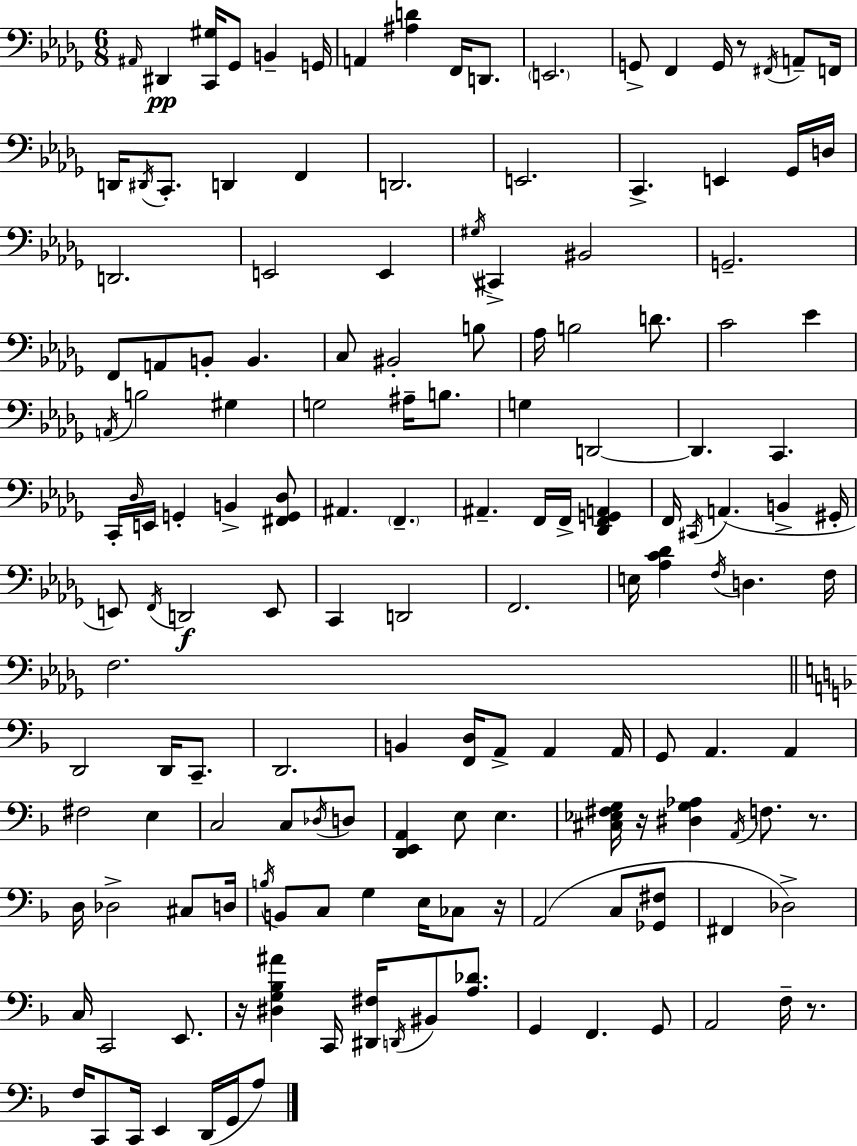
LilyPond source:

{
  \clef bass
  \numericTimeSignature
  \time 6/8
  \key bes \minor
  \grace { ais,16 }\pp dis,4 <c, gis>16 ges,8 b,4-- g,16 | a,4 <ais d'>4 f,16 d,8. | \parenthesize e,2. | g,8-> f,4 g,16 r8 \acciaccatura { fis,16 } a,8-- f,16 | \break d,16 \acciaccatura { dis,16 } c,8.-. d,4 f,4 | d,2. | e,2. | c,4.-> e,4 ges,16 d16 | \break d,2. | e,2 e,4 | \acciaccatura { gis16 } cis,4-> bis,2 | g,2.-- | \break f,8 a,8 b,8-. b,4. | c8 bis,2-. b8 | aes16 b2 d'8. | c'2 ees'4 | \break \acciaccatura { a,16 } b2 gis4 | g2 ais16-- b8. | g4 d,2~ | d,4. c,4. | \break c,16-. \grace { des16 } e,16 g,4-. b,4-> <fis, g, des>8 | ais,4. \parenthesize f,4.-- | ais,4.-- f,16 f,16-> <des, f, g, a,>4 | f,16 \acciaccatura { cis,16 } a,4.( b,4-> gis,16-. | \break e,8) \acciaccatura { f,16 } d,2\f e,8 | c,4 d,2 | f,2. | e16 <aes c' des'>4 \acciaccatura { f16 } d4. f16 | \break f2. | \bar "||" \break \key f \major d,2 d,16 c,8.-- | d,2. | b,4 <f, d>16 a,8-> a,4 a,16 | g,8 a,4. a,4 | \break fis2 e4 | c2 c8 \acciaccatura { des16 } d8 | <d, e, a,>4 e8 e4. | <cis ees fis g>16 r16 <dis g aes>4 \acciaccatura { a,16 } f8. r8. | \break d16 des2-> cis8 d16 | \acciaccatura { b16 } b,8 c8 g4 e16 ces8 r16 | a,2( c8 <ges, fis>8 | fis,4 des2->) | \break c16 c,2 e,8. | r16 <dis g bes ais'>4 c,16 <dis, fis>16 \acciaccatura { d,16 } bis,8 <a des'>8. | g,4 f,4. g,8 | a,2 f16-- r8. | \break f16 c,8 c,16 e,4 d,16( g,16 a8) | \bar "|."
}